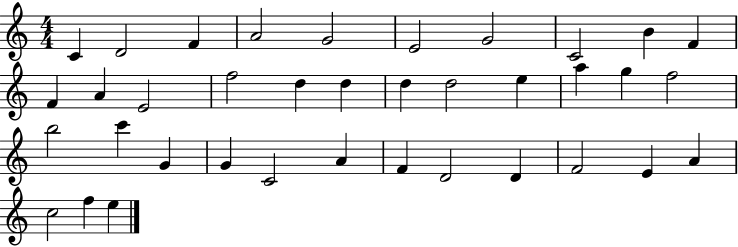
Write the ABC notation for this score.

X:1
T:
M:4/4
L:1/8
K:C
C2 D4 F2 | A4 G4 | E4 G4 | C4 B2 F2 |
F2 A2 E4 | f4 d2 d2 | d2 d4 e2 | a2 g2 f4 |
b4 c'2 G2 | G2 C4 A2 | F2 D4 D2 | F4 E2 A2 |
c4 f2 e2 |]